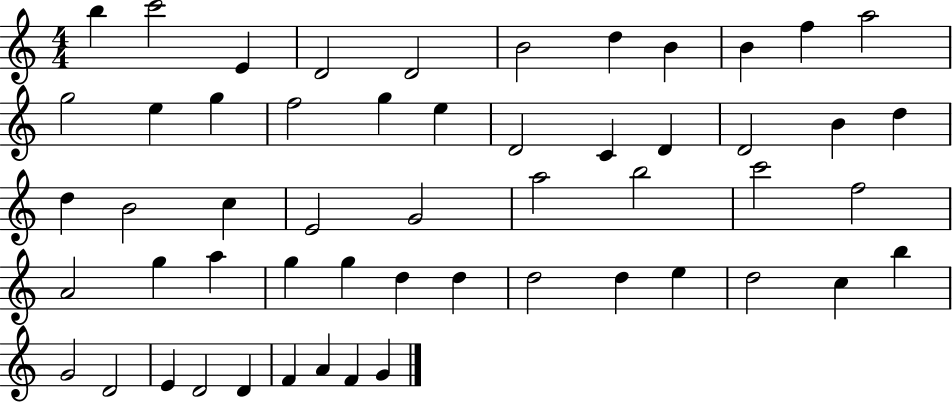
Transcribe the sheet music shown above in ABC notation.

X:1
T:
M:4/4
L:1/8
K:C
b2 c'4 E2 | D4 D4 | B4 d2 B2 | B2 f2 a4 |
g4 e2 g2 | f4 g2 e2 | D4 C2 D2 | D4 B2 d2 |
d2 B4 c2 | E4 G4 | a4 b4 | c'4 f4 |
A4 g2 a2 | g2 g2 d2 d2 | d4 d2 e2 | d4 c2 b2 |
G4 D4 | E2 D4 D2 | F2 A2 F2 G2 |]